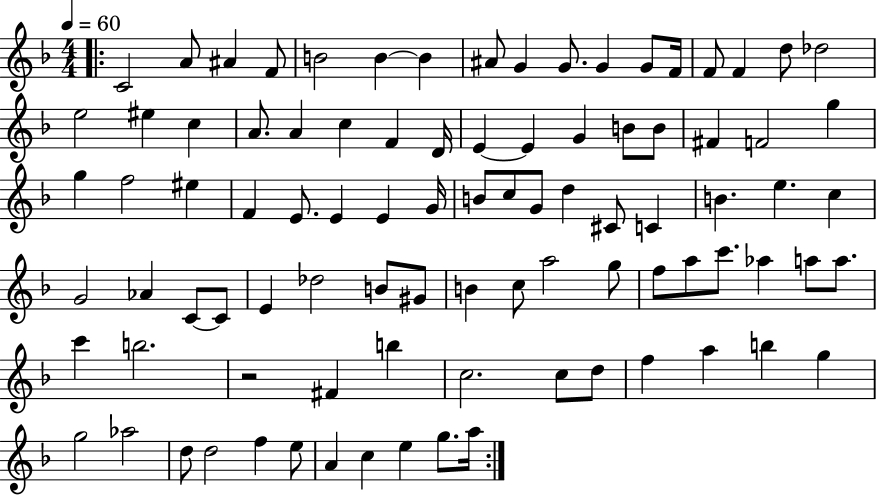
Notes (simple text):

C4/h A4/e A#4/q F4/e B4/h B4/q B4/q A#4/e G4/q G4/e. G4/q G4/e F4/s F4/e F4/q D5/e Db5/h E5/h E#5/q C5/q A4/e. A4/q C5/q F4/q D4/s E4/q E4/q G4/q B4/e B4/e F#4/q F4/h G5/q G5/q F5/h E#5/q F4/q E4/e. E4/q E4/q G4/s B4/e C5/e G4/e D5/q C#4/e C4/q B4/q. E5/q. C5/q G4/h Ab4/q C4/e C4/e E4/q Db5/h B4/e G#4/e B4/q C5/e A5/h G5/e F5/e A5/e C6/e. Ab5/q A5/e A5/e. C6/q B5/h. R/h F#4/q B5/q C5/h. C5/e D5/e F5/q A5/q B5/q G5/q G5/h Ab5/h D5/e D5/h F5/q E5/e A4/q C5/q E5/q G5/e. A5/s